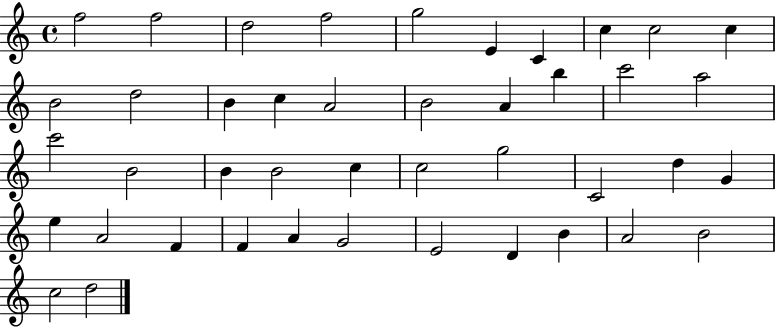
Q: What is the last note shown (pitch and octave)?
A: D5